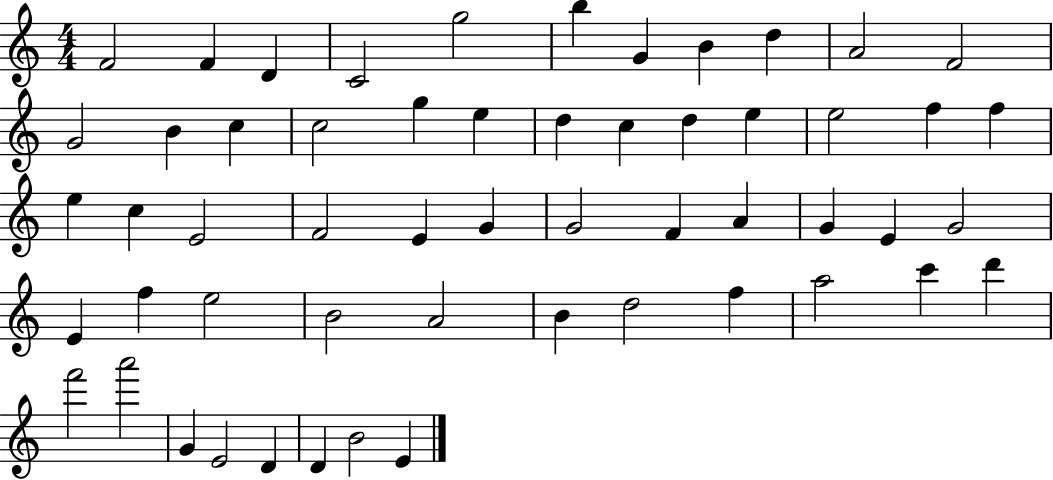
F4/h F4/q D4/q C4/h G5/h B5/q G4/q B4/q D5/q A4/h F4/h G4/h B4/q C5/q C5/h G5/q E5/q D5/q C5/q D5/q E5/q E5/h F5/q F5/q E5/q C5/q E4/h F4/h E4/q G4/q G4/h F4/q A4/q G4/q E4/q G4/h E4/q F5/q E5/h B4/h A4/h B4/q D5/h F5/q A5/h C6/q D6/q F6/h A6/h G4/q E4/h D4/q D4/q B4/h E4/q